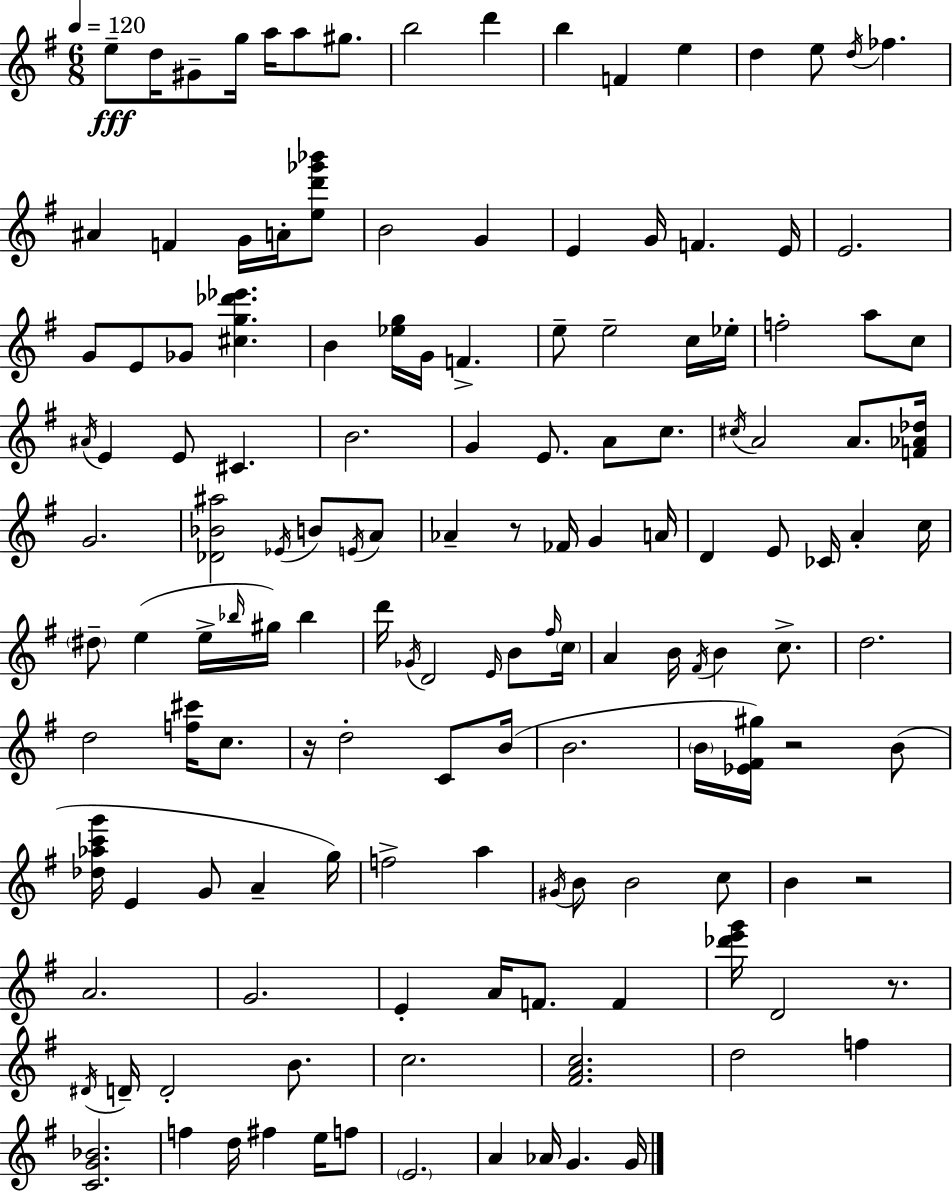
E5/e D5/s G#4/e G5/s A5/s A5/e G#5/e. B5/h D6/q B5/q F4/q E5/q D5/q E5/e {D5/s} Fb5/q. A#4/q F4/q G4/s A4/s [E5,D6,Gb6,Bb6]/e B4/h G4/q E4/q G4/s F4/q. E4/s E4/h. G4/e E4/e Gb4/e [C#5,G5,Db6,Eb6]/q. B4/q [Eb5,G5]/s G4/s F4/q. E5/e E5/h C5/s Eb5/s F5/h A5/e C5/e {A#4/s} E4/q E4/e C#4/q. B4/h. G4/q E4/e. A4/e C5/e. {C#5/s} A4/h A4/e. [F4,Ab4,Db5]/s G4/h. [Db4,Bb4,A#5]/h {Eb4/s} B4/e {E4/s} A4/e Ab4/q R/e Fb4/s G4/q A4/s D4/q E4/e Cb4/s A4/q C5/s D#5/e E5/q E5/s {Bb5/s} G#5/s Bb5/q D6/s {Gb4/s} D4/h {E4/s} B4/e {F#5/s} C5/s A4/q B4/s {F#4/s} B4/q C5/e. D5/h. D5/h [F5,C#6]/s C5/e. R/s D5/h C4/e B4/s B4/h. B4/s [Eb4,F#4,G#5]/s R/h B4/e [Db5,Ab5,C6,G6]/s E4/q G4/e A4/q G5/s F5/h A5/q {G#4/s} B4/e B4/h C5/e B4/q R/h A4/h. G4/h. E4/q A4/s F4/e. F4/q [Db6,E6,G6]/s D4/h R/e. {D#4/s} D4/s D4/h B4/e. C5/h. [F#4,A4,C5]/h. D5/h F5/q [C4,G4,Bb4]/h. F5/q D5/s F#5/q E5/s F5/e E4/h. A4/q Ab4/s G4/q. G4/s